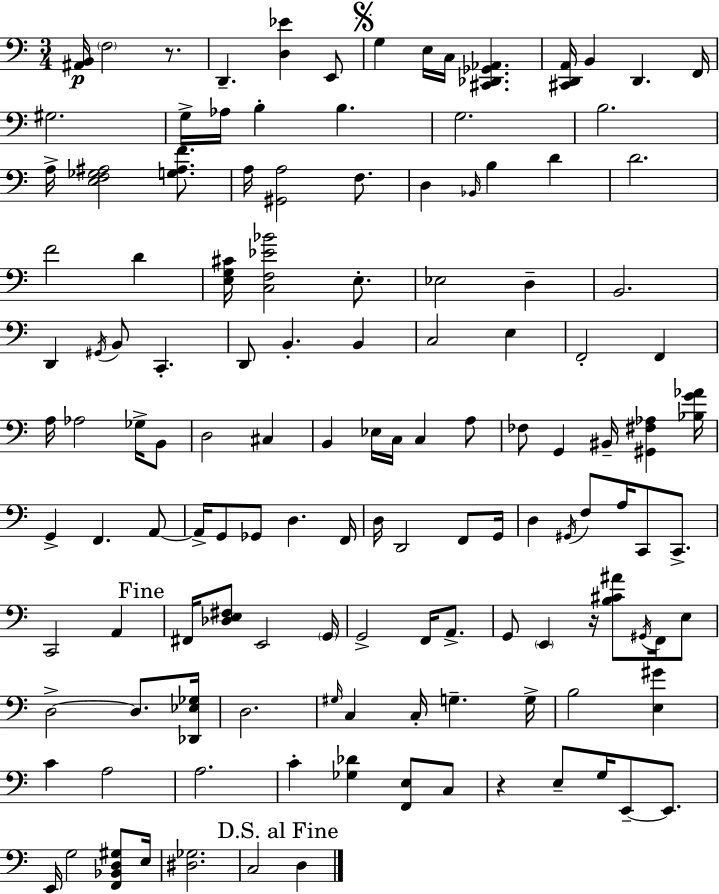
{
  \clef bass
  \numericTimeSignature
  \time 3/4
  \key a \minor
  <ais, b,>16\p \parenthesize f2 r8. | d,4.-- <d ees'>4 e,8 | \mark \markup { \musicglyph "scripts.segno" } g4 e16 c16 <cis, des, ges, aes,>4. | <cis, d, a,>16 b,4 d,4. f,16 | \break gis2. | g16-> aes16 b4-. b4. | g2. | b2. | \break a16-> <e f ges ais>2 <g ais f'>8. | a16 <gis, a>2 f8. | d4 \grace { bes,16 } b4 d'4 | d'2. | \break f'2 d'4 | <e g cis'>16 <c f ees' bes'>2 e8.-. | ees2 d4-- | b,2. | \break d,4 \acciaccatura { gis,16 } b,8 c,4.-. | d,8 b,4.-. b,4 | c2 e4 | f,2-. f,4 | \break a16 aes2 ges16-> b,8 | d2 cis4 | b,4 ees16 c16 c4 a8 | fes8 g,4 bis,16-- <gis, fis aes>4 <bes g' aes'>16 | \break g,4-> f,4. a,8~ | a,16-> g,8 ges,8 d4. f,16 | d16 d,2 f,8 g,16 | d4 \acciaccatura { gis,16 } f8 a16 c,8 c,8.-> | \break c,2 a,4 | \once \override Score.RehearsalMark.break-visibility = #begin-of-line-invisible \once \override Score.RehearsalMark.self-alignment-X = #RIGHT \mark "Fine" fis,16 <des e fis>8 e,2 \parenthesize g,16 | g,2-> f,16 a,8.-> | g,8 \parenthesize e,4 r16 <b cis' ais'>8 \acciaccatura { gis,16 } f,16 e8 | \break d2->~ d8. <des, ees ges>16 | d2. | \grace { gis16 } c4 c16-. g4.-- g16-> | b2 <e gis'>4 | \break c'4 a2 | a2. | c'4-. <ges des'>4 <f, e>8 c8 | r4 e8-- g16 e,8--~ e,8. | \break e,16 g2 <f, bes, d gis>8 e16 | <dis ges>2. | c2 d4 | \once \override Score.RehearsalMark.break-visibility = #begin-of-line-invisible \once \override Score.RehearsalMark.self-alignment-X = #RIGHT \mark "D.S. al Fine" \bar "|."
}